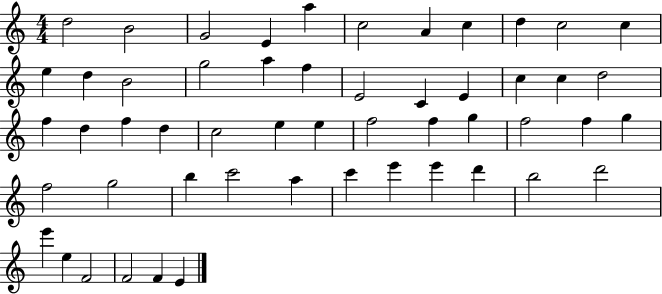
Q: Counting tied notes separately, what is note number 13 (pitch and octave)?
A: D5